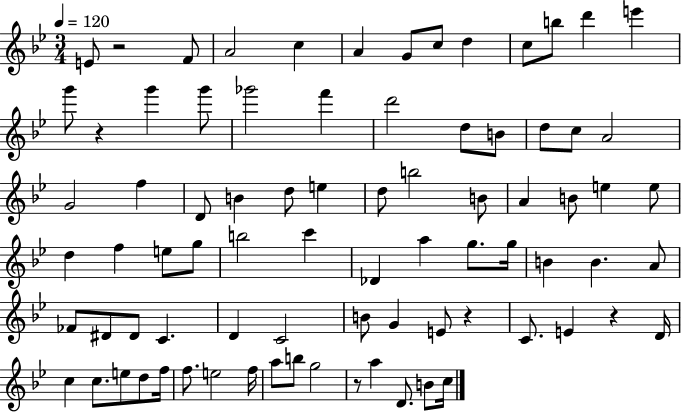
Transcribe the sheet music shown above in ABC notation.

X:1
T:
M:3/4
L:1/8
Q:1/4=120
K:Bb
=E z4 F | A4 c2 | A2 G c d2 | c =b d'2 =e'2 |
g' z2 g'2 g' | _g'4 f'2 | d'4 d =B | d c A4 |
G4 f2 | D =B2 d =e2 | d =b4 =B | A2 =B =e2 =e |
d2 f2 =e g | =b4 c'2 | _D2 a2 g3/2 g/2 | =B2 =B3 A |
_F ^D ^D C3 | D2 C4 | =B G2 =E z2 | C3/2 =E2 z2 D/2 |
c2 c3/2 =e d f/2 | f3/2 =e4 f/2 | a =b g4 | z a2 D3/2 =B c/2 |]